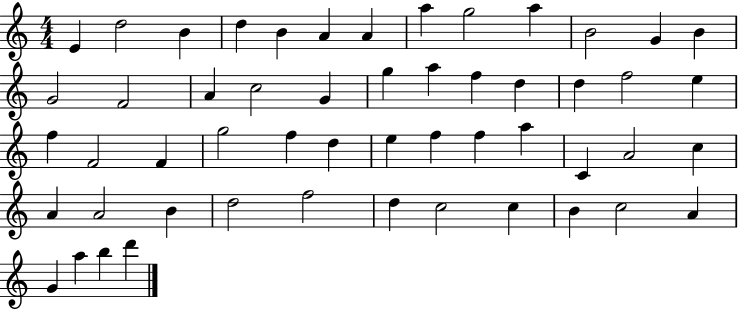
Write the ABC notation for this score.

X:1
T:
M:4/4
L:1/8
K:C
E2 d4 B2 | d2 B2 A2 A2 | a2 g4 a2 | B4 G2 B2 |
G4 F4 | A2 c4 G2 | g2 a2 f2 d2 | d2 f4 e2 |
f2 F4 F2 | g4 f2 d2 | e2 f2 f2 a2 | C2 A4 c2 |
A2 A4 B2 | d4 f4 | d2 c4 c2 | B2 c4 A2 |
G2 a2 b2 d'2 |]